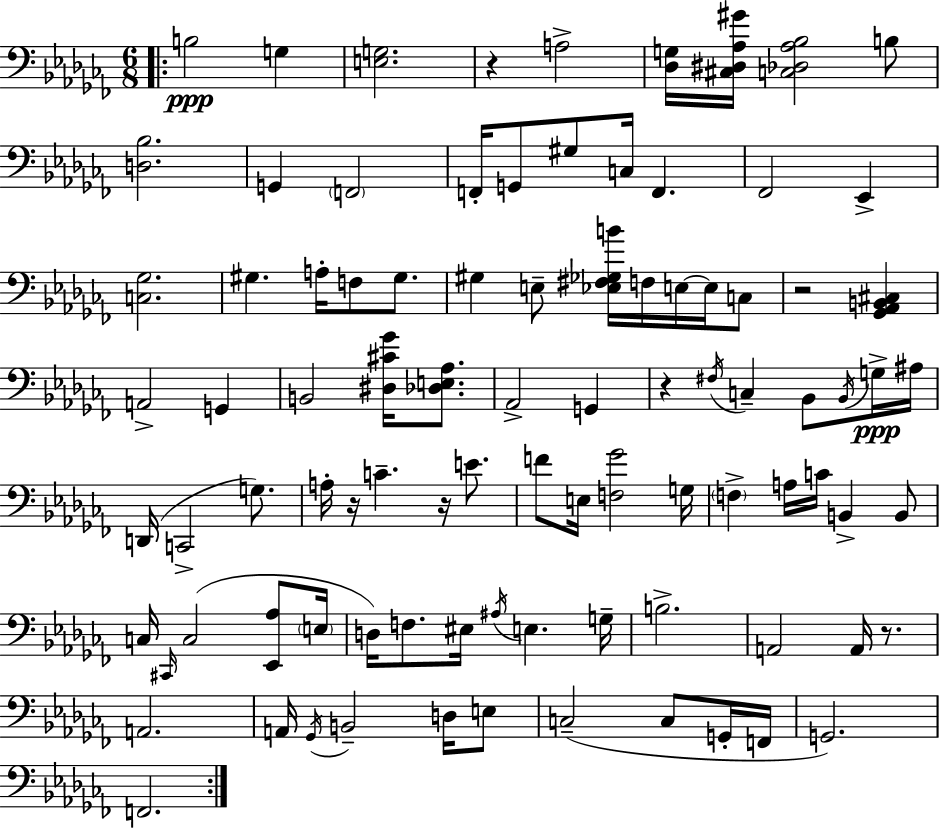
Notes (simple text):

B3/h G3/q [E3,G3]/h. R/q A3/h [Db3,G3]/s [C#3,D#3,Ab3,G#4]/s [C3,Db3,Ab3,Bb3]/h B3/e [D3,Bb3]/h. G2/q F2/h F2/s G2/e G#3/e C3/s F2/q. Fb2/h Eb2/q [C3,Gb3]/h. G#3/q. A3/s F3/e G#3/e. G#3/q E3/e [Eb3,F#3,Gb3,B4]/s F3/s E3/s E3/s C3/e R/h [Gb2,Ab2,B2,C#3]/q A2/h G2/q B2/h [D#3,C#4,Gb4]/s [Db3,E3,Ab3]/e. Ab2/h G2/q R/q {F#3/s} C3/q Bb2/e {Bb2/s} G3/s A#3/s D2/s C2/h G3/e. A3/s R/s C4/q. R/s E4/e. F4/e E3/s [F3,Gb4]/h G3/s F3/q A3/s C4/s B2/q B2/e C3/s {C#2/s} C3/h [Eb2,Ab3]/e E3/s D3/s F3/e. E#3/s {A#3/s} E3/q. G3/s B3/h. A2/h A2/s R/e. A2/h. A2/s {Gb2/s} B2/h D3/s E3/e C3/h C3/e G2/s F2/s G2/h. F2/h.